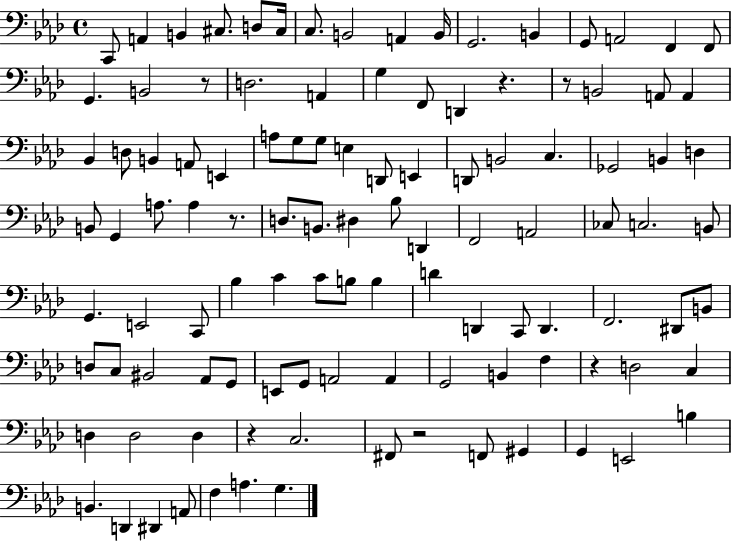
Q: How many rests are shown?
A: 7